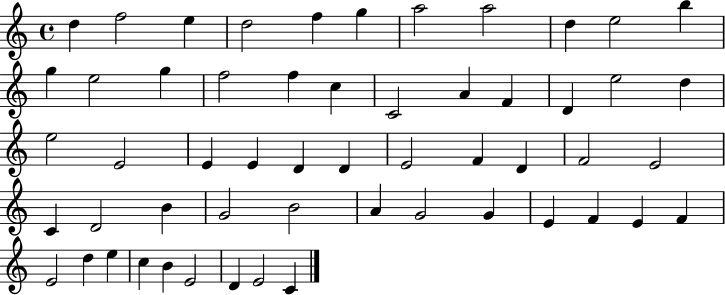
D5/q F5/h E5/q D5/h F5/q G5/q A5/h A5/h D5/q E5/h B5/q G5/q E5/h G5/q F5/h F5/q C5/q C4/h A4/q F4/q D4/q E5/h D5/q E5/h E4/h E4/q E4/q D4/q D4/q E4/h F4/q D4/q F4/h E4/h C4/q D4/h B4/q G4/h B4/h A4/q G4/h G4/q E4/q F4/q E4/q F4/q E4/h D5/q E5/q C5/q B4/q E4/h D4/q E4/h C4/q